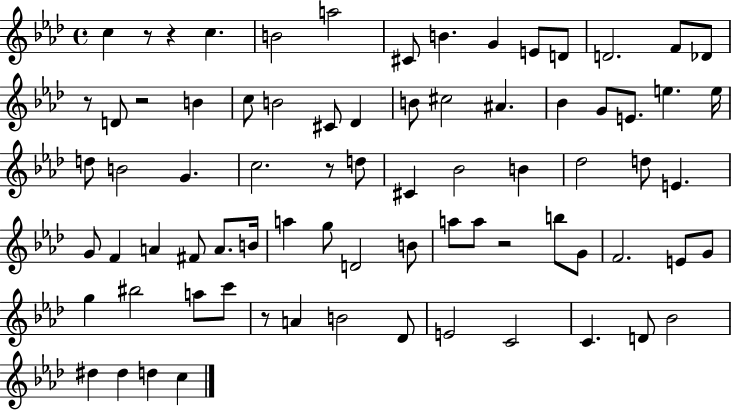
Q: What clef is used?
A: treble